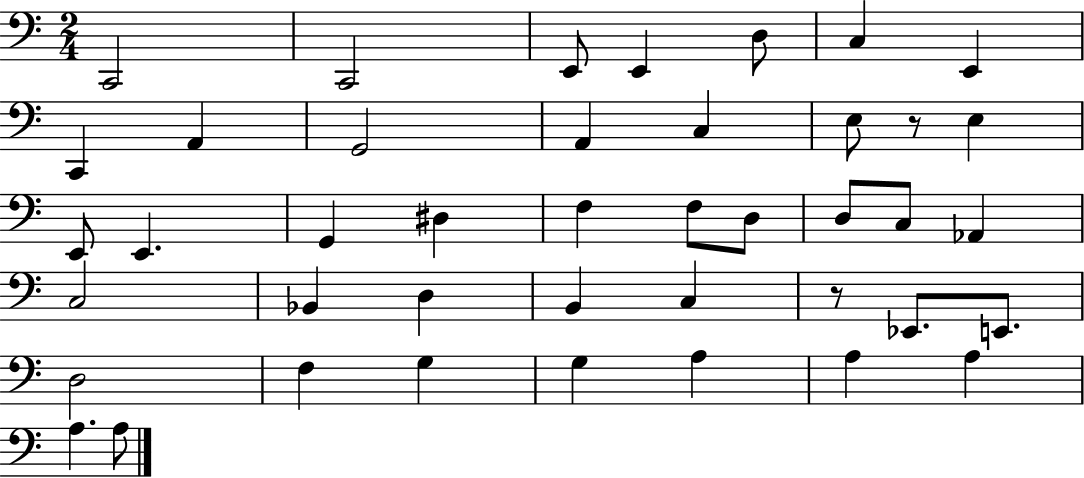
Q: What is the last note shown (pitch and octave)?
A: A3